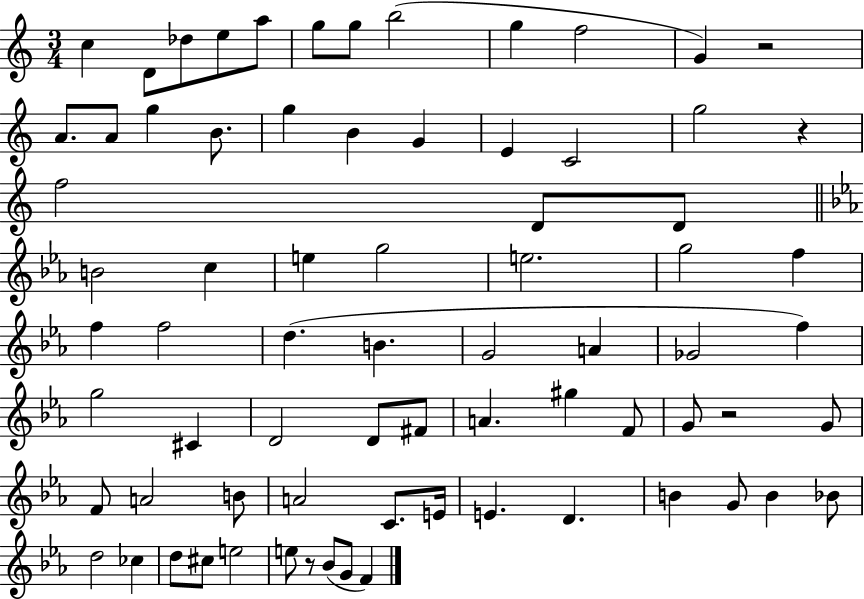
C5/q D4/e Db5/e E5/e A5/e G5/e G5/e B5/h G5/q F5/h G4/q R/h A4/e. A4/e G5/q B4/e. G5/q B4/q G4/q E4/q C4/h G5/h R/q F5/h D4/e D4/e B4/h C5/q E5/q G5/h E5/h. G5/h F5/q F5/q F5/h D5/q. B4/q. G4/h A4/q Gb4/h F5/q G5/h C#4/q D4/h D4/e F#4/e A4/q. G#5/q F4/e G4/e R/h G4/e F4/e A4/h B4/e A4/h C4/e. E4/s E4/q. D4/q. B4/q G4/e B4/q Bb4/e D5/h Cb5/q D5/e C#5/e E5/h E5/e R/e Bb4/e G4/e F4/q